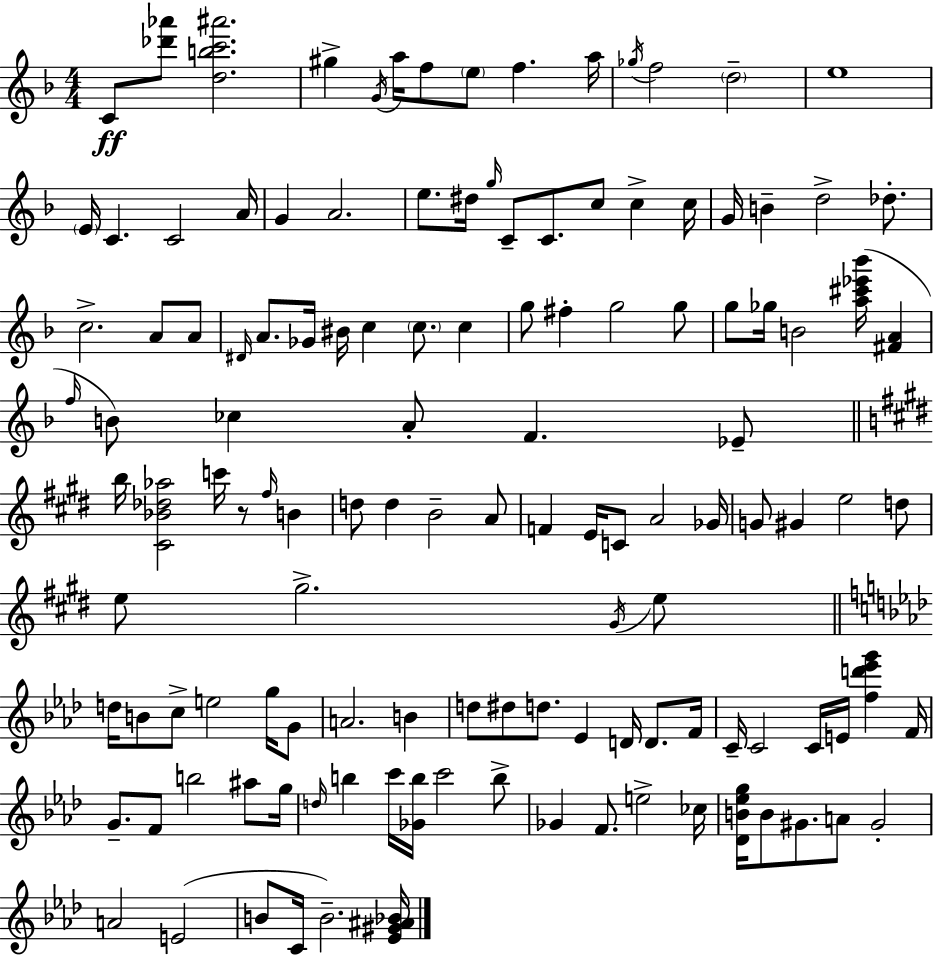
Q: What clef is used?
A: treble